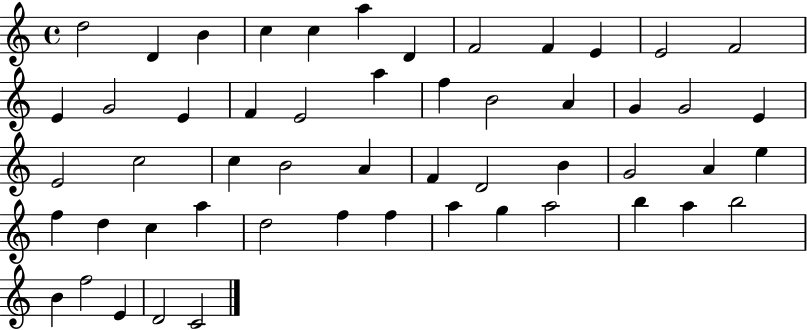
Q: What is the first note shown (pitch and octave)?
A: D5